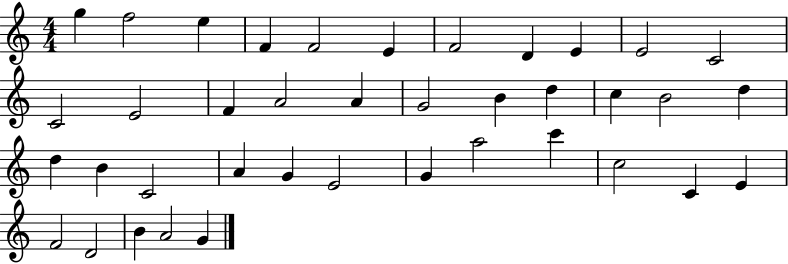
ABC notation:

X:1
T:
M:4/4
L:1/8
K:C
g2 f4 e2 | F2 F4 E2 | F4 D2 E2 | E4 C4 |
C4 E4 | F2 A4 A2 | G4 B2 d2 | c2 B4 d2 |
d2 B2 C4 | A2 G2 E4 | G2 a4 c'2 | c4 C2 E2 |
F4 D4 | B2 A4 G2 |]